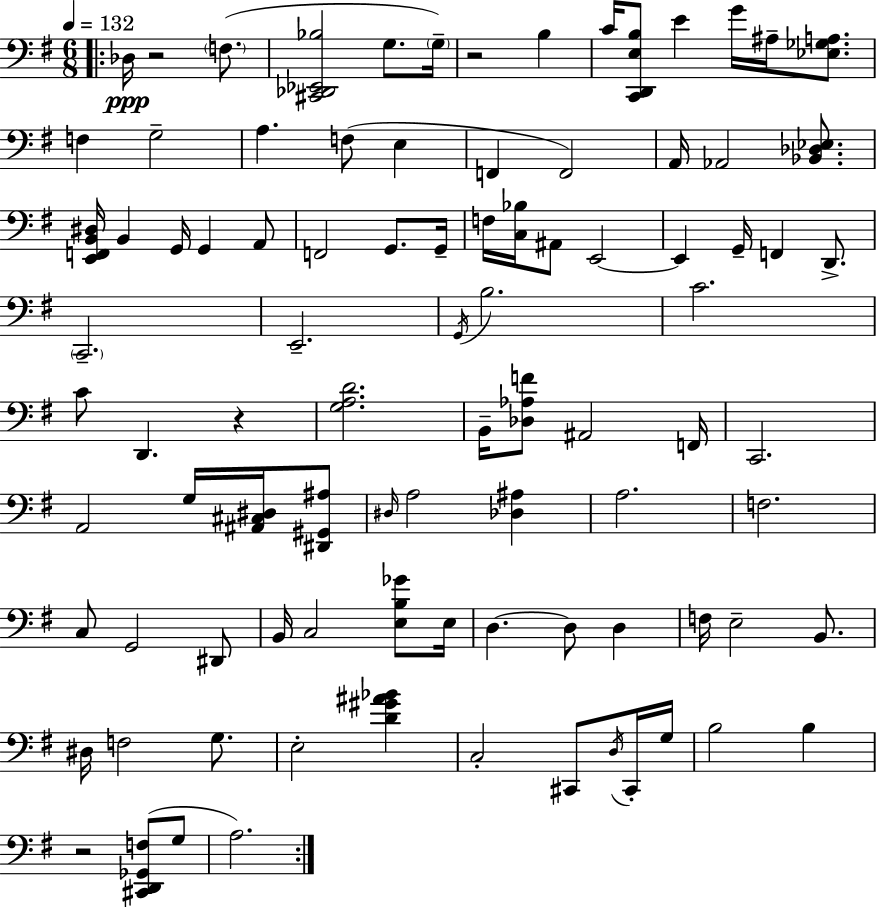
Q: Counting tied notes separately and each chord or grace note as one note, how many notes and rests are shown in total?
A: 92